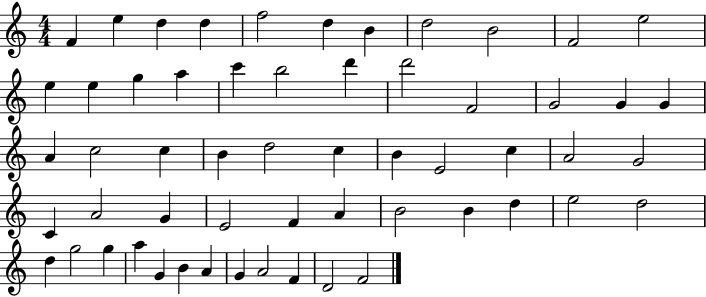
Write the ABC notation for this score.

X:1
T:
M:4/4
L:1/8
K:C
F2 e2 d2 d2 | f4 d2 B2 | d4 B4 | F4 e4 |
e2 e2 g2 a2 | c'2 b4 d'2 | d'4 F4 | G4 G2 G2 |
A2 c4 c2 | B2 d4 c2 | B2 E4 c2 | A4 G4 |
C2 A4 G2 | E4 F2 A2 | B4 B2 d2 | e4 d4 |
d2 g4 g2 | a2 G2 B2 A2 | G2 A4 F2 | D4 F4 |]